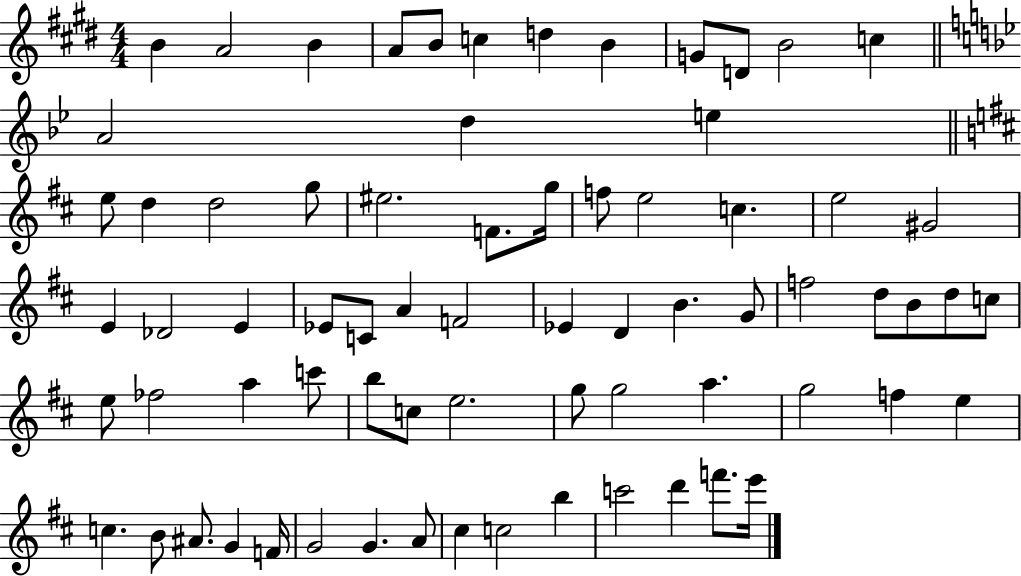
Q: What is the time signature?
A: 4/4